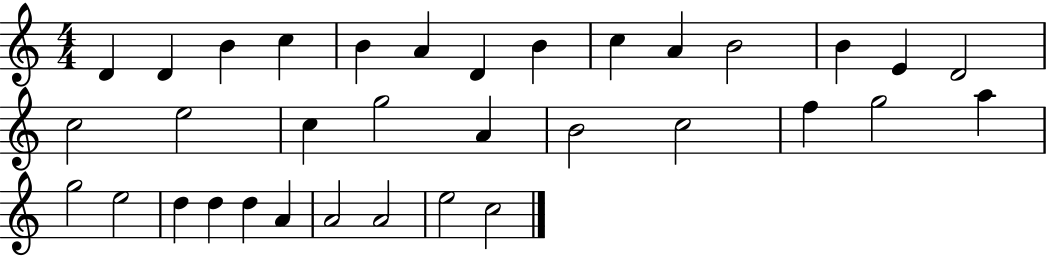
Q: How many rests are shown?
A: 0